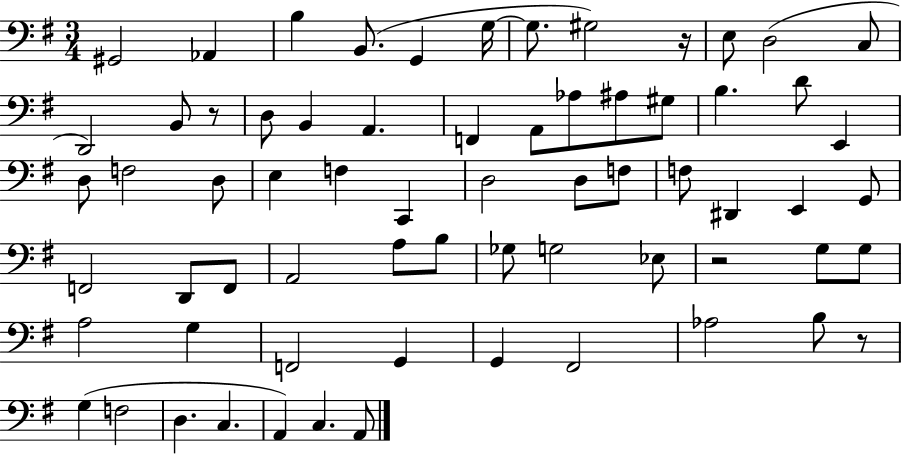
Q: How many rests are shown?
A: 4